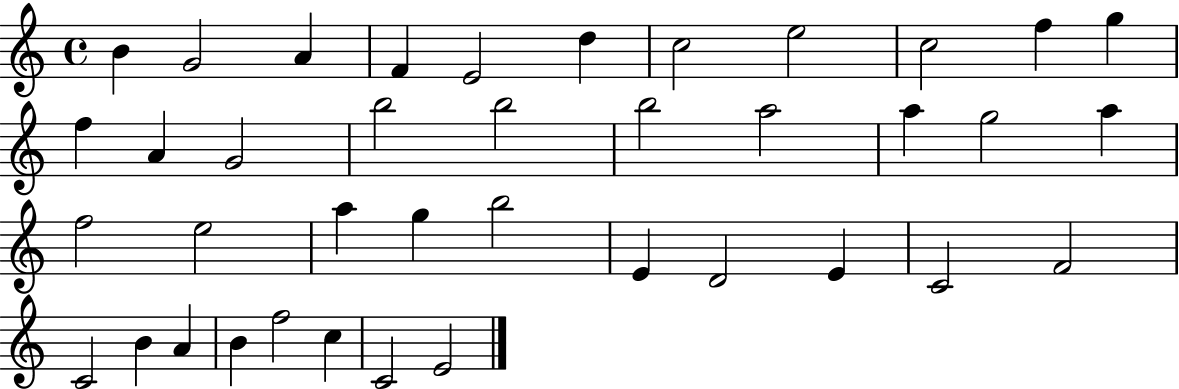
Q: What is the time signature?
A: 4/4